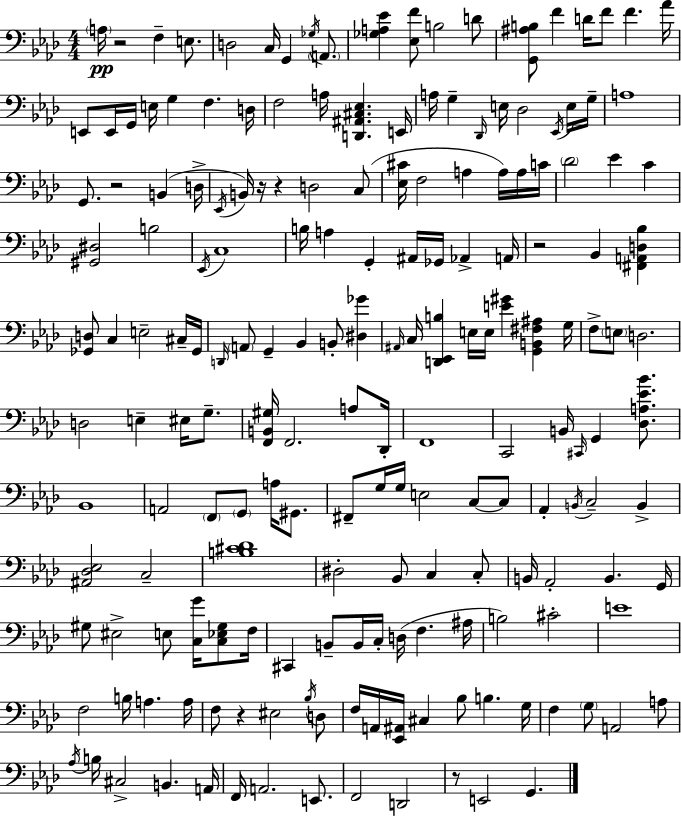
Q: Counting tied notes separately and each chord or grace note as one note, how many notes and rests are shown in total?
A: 184